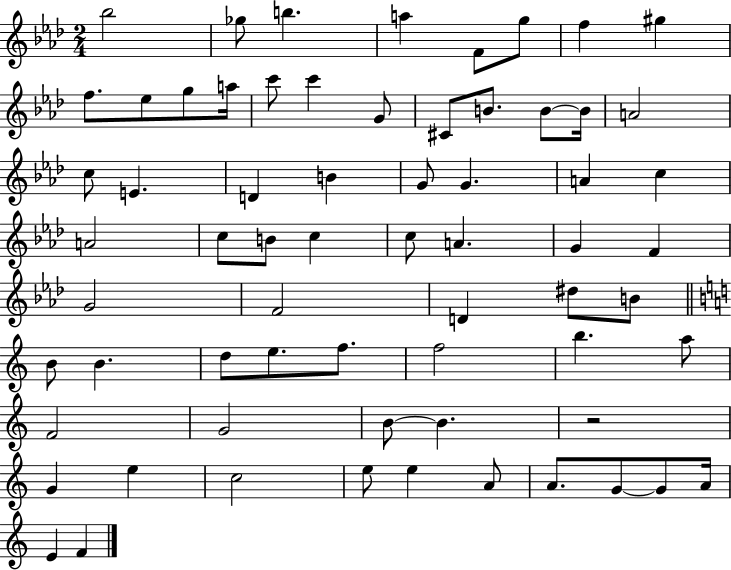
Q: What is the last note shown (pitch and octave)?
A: F4